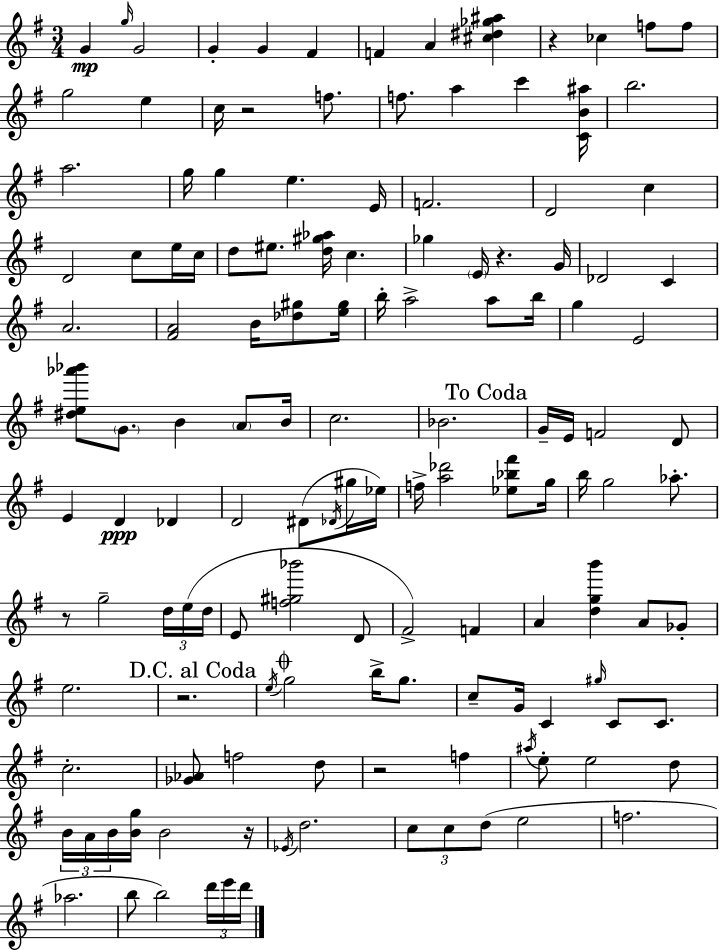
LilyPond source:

{
  \clef treble
  \numericTimeSignature
  \time 3/4
  \key e \minor
  g'4\mp \grace { g''16 } g'2 | g'4-. g'4 fis'4 | f'4 a'4 <cis'' dis'' ges'' ais''>4 | r4 ces''4 f''8 f''8 | \break g''2 e''4 | c''16 r2 f''8. | f''8. a''4 c'''4 <c' b' ais''>16 | b''2. | \break a''2. | g''16 g''4 e''4. e'16 | f'2. | d'2 c''4 | \break d'2 c''8 e''16 c''16 | d''8 eis''8. <d'' gis'' aes''>16 c''4. | ges''4 \parenthesize e'16 r4. g'16 | des'2 c'4 | \break a'2. | <fis' a'>2 b'16 <des'' gis''>8 <e'' gis''>16 | b''16-. a''2-> a''8 b''16 | g''4 e'2 | \break <dis'' e'' aes''' bes'''>8 \parenthesize g'8. b'4 \parenthesize a'8 b'16 | c''2. | bes'2. | \once \override Score.RehearsalMark.break-visibility = #begin-of-line-invisible \once \override Score.RehearsalMark.self-alignment-X = #RIGHT \mark "To Coda" g'16-- e'16 f'2 d'8 | \break e'4 d'4\ppp des'4 | d'2 dis'8( \acciaccatura { des'16 } gis''16 ees''16) | f''16-> <a'' des'''>2 <ees'' bes'' fis'''>8 g''16 | b''16 g''2 aes''8.-. | \break r8 g''2-- \tuplet 3/2 { d''16 e''16( d''16 } | e'8 <f'' gis'' bes'''>2 d'8 | fis'2->) f'4 | a'4 <d'' g'' b'''>4 a'8 ges'8-. | \break e''2. | r2. | \once \override Score.RehearsalMark.break-visibility = #begin-of-line-invisible \once \override Score.RehearsalMark.self-alignment-X = #RIGHT \mark "D.C. al Coda" \acciaccatura { e''16 } <>^\markup { \musicglyph "scripts.coda" } g''2 b''16-> g''8. | c''8-- g'16 c'4 \grace { gis''16 } c'8 c'8. | \break c''2.-. | <ges' aes'>8 f''2 d''8 | r2 f''4 | \acciaccatura { ais''16 } e''8-. e''2 d''8 | \break \tuplet 3/2 { b'16 a'16 b'16 } <b' g''>16 b'2 r16 | \acciaccatura { ees'16 } d''2. | \tuplet 3/2 { c''8 c''8 d''8( } e''2 | f''2. | \break aes''2. | b''8 b''2) \tuplet 3/2 { d'''16 e'''16 d'''16 } | \bar "|."
}